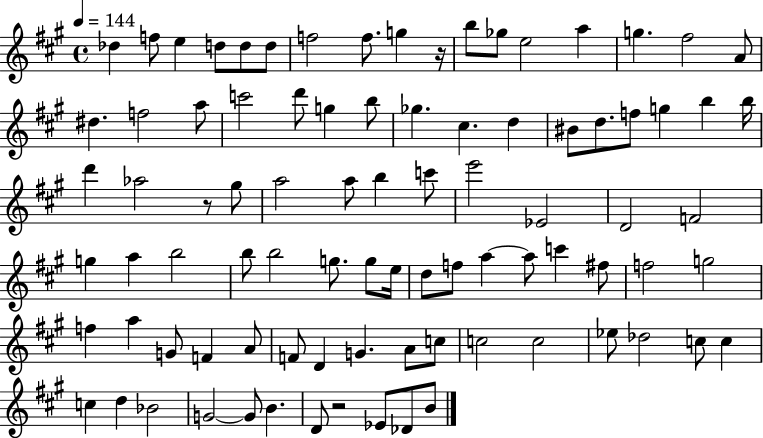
X:1
T:
M:C
L:1/8
Q:1/4=144
K:A
_d2 =f e2 =d =d =d | =f4 =f3/2 =g2 z/2 | b _g e4 a2 | =g3 f4 A |
^d3 =f4 a | =c'4 d' =g2 b | _g3 c3 d2 | ^B d3/2 =f =g2 =b2 =b/2 |
d'2 _a4 z g | a4 a b2 =c' | e'4 _E4 | D4 =F4 |
=g2 a2 b4 | b b4 =g3/2 =g e/2 | d =f a2- a =c'2 ^f | =f4 =g4 |
=f2 a2 =G =F2 A | =F D2 =G3 A =c | =c4 =c4 | _e _d4 =c =c2 |
=c2 d2 _B4 | =G4- =G B3 | D z4 _E _D B |]